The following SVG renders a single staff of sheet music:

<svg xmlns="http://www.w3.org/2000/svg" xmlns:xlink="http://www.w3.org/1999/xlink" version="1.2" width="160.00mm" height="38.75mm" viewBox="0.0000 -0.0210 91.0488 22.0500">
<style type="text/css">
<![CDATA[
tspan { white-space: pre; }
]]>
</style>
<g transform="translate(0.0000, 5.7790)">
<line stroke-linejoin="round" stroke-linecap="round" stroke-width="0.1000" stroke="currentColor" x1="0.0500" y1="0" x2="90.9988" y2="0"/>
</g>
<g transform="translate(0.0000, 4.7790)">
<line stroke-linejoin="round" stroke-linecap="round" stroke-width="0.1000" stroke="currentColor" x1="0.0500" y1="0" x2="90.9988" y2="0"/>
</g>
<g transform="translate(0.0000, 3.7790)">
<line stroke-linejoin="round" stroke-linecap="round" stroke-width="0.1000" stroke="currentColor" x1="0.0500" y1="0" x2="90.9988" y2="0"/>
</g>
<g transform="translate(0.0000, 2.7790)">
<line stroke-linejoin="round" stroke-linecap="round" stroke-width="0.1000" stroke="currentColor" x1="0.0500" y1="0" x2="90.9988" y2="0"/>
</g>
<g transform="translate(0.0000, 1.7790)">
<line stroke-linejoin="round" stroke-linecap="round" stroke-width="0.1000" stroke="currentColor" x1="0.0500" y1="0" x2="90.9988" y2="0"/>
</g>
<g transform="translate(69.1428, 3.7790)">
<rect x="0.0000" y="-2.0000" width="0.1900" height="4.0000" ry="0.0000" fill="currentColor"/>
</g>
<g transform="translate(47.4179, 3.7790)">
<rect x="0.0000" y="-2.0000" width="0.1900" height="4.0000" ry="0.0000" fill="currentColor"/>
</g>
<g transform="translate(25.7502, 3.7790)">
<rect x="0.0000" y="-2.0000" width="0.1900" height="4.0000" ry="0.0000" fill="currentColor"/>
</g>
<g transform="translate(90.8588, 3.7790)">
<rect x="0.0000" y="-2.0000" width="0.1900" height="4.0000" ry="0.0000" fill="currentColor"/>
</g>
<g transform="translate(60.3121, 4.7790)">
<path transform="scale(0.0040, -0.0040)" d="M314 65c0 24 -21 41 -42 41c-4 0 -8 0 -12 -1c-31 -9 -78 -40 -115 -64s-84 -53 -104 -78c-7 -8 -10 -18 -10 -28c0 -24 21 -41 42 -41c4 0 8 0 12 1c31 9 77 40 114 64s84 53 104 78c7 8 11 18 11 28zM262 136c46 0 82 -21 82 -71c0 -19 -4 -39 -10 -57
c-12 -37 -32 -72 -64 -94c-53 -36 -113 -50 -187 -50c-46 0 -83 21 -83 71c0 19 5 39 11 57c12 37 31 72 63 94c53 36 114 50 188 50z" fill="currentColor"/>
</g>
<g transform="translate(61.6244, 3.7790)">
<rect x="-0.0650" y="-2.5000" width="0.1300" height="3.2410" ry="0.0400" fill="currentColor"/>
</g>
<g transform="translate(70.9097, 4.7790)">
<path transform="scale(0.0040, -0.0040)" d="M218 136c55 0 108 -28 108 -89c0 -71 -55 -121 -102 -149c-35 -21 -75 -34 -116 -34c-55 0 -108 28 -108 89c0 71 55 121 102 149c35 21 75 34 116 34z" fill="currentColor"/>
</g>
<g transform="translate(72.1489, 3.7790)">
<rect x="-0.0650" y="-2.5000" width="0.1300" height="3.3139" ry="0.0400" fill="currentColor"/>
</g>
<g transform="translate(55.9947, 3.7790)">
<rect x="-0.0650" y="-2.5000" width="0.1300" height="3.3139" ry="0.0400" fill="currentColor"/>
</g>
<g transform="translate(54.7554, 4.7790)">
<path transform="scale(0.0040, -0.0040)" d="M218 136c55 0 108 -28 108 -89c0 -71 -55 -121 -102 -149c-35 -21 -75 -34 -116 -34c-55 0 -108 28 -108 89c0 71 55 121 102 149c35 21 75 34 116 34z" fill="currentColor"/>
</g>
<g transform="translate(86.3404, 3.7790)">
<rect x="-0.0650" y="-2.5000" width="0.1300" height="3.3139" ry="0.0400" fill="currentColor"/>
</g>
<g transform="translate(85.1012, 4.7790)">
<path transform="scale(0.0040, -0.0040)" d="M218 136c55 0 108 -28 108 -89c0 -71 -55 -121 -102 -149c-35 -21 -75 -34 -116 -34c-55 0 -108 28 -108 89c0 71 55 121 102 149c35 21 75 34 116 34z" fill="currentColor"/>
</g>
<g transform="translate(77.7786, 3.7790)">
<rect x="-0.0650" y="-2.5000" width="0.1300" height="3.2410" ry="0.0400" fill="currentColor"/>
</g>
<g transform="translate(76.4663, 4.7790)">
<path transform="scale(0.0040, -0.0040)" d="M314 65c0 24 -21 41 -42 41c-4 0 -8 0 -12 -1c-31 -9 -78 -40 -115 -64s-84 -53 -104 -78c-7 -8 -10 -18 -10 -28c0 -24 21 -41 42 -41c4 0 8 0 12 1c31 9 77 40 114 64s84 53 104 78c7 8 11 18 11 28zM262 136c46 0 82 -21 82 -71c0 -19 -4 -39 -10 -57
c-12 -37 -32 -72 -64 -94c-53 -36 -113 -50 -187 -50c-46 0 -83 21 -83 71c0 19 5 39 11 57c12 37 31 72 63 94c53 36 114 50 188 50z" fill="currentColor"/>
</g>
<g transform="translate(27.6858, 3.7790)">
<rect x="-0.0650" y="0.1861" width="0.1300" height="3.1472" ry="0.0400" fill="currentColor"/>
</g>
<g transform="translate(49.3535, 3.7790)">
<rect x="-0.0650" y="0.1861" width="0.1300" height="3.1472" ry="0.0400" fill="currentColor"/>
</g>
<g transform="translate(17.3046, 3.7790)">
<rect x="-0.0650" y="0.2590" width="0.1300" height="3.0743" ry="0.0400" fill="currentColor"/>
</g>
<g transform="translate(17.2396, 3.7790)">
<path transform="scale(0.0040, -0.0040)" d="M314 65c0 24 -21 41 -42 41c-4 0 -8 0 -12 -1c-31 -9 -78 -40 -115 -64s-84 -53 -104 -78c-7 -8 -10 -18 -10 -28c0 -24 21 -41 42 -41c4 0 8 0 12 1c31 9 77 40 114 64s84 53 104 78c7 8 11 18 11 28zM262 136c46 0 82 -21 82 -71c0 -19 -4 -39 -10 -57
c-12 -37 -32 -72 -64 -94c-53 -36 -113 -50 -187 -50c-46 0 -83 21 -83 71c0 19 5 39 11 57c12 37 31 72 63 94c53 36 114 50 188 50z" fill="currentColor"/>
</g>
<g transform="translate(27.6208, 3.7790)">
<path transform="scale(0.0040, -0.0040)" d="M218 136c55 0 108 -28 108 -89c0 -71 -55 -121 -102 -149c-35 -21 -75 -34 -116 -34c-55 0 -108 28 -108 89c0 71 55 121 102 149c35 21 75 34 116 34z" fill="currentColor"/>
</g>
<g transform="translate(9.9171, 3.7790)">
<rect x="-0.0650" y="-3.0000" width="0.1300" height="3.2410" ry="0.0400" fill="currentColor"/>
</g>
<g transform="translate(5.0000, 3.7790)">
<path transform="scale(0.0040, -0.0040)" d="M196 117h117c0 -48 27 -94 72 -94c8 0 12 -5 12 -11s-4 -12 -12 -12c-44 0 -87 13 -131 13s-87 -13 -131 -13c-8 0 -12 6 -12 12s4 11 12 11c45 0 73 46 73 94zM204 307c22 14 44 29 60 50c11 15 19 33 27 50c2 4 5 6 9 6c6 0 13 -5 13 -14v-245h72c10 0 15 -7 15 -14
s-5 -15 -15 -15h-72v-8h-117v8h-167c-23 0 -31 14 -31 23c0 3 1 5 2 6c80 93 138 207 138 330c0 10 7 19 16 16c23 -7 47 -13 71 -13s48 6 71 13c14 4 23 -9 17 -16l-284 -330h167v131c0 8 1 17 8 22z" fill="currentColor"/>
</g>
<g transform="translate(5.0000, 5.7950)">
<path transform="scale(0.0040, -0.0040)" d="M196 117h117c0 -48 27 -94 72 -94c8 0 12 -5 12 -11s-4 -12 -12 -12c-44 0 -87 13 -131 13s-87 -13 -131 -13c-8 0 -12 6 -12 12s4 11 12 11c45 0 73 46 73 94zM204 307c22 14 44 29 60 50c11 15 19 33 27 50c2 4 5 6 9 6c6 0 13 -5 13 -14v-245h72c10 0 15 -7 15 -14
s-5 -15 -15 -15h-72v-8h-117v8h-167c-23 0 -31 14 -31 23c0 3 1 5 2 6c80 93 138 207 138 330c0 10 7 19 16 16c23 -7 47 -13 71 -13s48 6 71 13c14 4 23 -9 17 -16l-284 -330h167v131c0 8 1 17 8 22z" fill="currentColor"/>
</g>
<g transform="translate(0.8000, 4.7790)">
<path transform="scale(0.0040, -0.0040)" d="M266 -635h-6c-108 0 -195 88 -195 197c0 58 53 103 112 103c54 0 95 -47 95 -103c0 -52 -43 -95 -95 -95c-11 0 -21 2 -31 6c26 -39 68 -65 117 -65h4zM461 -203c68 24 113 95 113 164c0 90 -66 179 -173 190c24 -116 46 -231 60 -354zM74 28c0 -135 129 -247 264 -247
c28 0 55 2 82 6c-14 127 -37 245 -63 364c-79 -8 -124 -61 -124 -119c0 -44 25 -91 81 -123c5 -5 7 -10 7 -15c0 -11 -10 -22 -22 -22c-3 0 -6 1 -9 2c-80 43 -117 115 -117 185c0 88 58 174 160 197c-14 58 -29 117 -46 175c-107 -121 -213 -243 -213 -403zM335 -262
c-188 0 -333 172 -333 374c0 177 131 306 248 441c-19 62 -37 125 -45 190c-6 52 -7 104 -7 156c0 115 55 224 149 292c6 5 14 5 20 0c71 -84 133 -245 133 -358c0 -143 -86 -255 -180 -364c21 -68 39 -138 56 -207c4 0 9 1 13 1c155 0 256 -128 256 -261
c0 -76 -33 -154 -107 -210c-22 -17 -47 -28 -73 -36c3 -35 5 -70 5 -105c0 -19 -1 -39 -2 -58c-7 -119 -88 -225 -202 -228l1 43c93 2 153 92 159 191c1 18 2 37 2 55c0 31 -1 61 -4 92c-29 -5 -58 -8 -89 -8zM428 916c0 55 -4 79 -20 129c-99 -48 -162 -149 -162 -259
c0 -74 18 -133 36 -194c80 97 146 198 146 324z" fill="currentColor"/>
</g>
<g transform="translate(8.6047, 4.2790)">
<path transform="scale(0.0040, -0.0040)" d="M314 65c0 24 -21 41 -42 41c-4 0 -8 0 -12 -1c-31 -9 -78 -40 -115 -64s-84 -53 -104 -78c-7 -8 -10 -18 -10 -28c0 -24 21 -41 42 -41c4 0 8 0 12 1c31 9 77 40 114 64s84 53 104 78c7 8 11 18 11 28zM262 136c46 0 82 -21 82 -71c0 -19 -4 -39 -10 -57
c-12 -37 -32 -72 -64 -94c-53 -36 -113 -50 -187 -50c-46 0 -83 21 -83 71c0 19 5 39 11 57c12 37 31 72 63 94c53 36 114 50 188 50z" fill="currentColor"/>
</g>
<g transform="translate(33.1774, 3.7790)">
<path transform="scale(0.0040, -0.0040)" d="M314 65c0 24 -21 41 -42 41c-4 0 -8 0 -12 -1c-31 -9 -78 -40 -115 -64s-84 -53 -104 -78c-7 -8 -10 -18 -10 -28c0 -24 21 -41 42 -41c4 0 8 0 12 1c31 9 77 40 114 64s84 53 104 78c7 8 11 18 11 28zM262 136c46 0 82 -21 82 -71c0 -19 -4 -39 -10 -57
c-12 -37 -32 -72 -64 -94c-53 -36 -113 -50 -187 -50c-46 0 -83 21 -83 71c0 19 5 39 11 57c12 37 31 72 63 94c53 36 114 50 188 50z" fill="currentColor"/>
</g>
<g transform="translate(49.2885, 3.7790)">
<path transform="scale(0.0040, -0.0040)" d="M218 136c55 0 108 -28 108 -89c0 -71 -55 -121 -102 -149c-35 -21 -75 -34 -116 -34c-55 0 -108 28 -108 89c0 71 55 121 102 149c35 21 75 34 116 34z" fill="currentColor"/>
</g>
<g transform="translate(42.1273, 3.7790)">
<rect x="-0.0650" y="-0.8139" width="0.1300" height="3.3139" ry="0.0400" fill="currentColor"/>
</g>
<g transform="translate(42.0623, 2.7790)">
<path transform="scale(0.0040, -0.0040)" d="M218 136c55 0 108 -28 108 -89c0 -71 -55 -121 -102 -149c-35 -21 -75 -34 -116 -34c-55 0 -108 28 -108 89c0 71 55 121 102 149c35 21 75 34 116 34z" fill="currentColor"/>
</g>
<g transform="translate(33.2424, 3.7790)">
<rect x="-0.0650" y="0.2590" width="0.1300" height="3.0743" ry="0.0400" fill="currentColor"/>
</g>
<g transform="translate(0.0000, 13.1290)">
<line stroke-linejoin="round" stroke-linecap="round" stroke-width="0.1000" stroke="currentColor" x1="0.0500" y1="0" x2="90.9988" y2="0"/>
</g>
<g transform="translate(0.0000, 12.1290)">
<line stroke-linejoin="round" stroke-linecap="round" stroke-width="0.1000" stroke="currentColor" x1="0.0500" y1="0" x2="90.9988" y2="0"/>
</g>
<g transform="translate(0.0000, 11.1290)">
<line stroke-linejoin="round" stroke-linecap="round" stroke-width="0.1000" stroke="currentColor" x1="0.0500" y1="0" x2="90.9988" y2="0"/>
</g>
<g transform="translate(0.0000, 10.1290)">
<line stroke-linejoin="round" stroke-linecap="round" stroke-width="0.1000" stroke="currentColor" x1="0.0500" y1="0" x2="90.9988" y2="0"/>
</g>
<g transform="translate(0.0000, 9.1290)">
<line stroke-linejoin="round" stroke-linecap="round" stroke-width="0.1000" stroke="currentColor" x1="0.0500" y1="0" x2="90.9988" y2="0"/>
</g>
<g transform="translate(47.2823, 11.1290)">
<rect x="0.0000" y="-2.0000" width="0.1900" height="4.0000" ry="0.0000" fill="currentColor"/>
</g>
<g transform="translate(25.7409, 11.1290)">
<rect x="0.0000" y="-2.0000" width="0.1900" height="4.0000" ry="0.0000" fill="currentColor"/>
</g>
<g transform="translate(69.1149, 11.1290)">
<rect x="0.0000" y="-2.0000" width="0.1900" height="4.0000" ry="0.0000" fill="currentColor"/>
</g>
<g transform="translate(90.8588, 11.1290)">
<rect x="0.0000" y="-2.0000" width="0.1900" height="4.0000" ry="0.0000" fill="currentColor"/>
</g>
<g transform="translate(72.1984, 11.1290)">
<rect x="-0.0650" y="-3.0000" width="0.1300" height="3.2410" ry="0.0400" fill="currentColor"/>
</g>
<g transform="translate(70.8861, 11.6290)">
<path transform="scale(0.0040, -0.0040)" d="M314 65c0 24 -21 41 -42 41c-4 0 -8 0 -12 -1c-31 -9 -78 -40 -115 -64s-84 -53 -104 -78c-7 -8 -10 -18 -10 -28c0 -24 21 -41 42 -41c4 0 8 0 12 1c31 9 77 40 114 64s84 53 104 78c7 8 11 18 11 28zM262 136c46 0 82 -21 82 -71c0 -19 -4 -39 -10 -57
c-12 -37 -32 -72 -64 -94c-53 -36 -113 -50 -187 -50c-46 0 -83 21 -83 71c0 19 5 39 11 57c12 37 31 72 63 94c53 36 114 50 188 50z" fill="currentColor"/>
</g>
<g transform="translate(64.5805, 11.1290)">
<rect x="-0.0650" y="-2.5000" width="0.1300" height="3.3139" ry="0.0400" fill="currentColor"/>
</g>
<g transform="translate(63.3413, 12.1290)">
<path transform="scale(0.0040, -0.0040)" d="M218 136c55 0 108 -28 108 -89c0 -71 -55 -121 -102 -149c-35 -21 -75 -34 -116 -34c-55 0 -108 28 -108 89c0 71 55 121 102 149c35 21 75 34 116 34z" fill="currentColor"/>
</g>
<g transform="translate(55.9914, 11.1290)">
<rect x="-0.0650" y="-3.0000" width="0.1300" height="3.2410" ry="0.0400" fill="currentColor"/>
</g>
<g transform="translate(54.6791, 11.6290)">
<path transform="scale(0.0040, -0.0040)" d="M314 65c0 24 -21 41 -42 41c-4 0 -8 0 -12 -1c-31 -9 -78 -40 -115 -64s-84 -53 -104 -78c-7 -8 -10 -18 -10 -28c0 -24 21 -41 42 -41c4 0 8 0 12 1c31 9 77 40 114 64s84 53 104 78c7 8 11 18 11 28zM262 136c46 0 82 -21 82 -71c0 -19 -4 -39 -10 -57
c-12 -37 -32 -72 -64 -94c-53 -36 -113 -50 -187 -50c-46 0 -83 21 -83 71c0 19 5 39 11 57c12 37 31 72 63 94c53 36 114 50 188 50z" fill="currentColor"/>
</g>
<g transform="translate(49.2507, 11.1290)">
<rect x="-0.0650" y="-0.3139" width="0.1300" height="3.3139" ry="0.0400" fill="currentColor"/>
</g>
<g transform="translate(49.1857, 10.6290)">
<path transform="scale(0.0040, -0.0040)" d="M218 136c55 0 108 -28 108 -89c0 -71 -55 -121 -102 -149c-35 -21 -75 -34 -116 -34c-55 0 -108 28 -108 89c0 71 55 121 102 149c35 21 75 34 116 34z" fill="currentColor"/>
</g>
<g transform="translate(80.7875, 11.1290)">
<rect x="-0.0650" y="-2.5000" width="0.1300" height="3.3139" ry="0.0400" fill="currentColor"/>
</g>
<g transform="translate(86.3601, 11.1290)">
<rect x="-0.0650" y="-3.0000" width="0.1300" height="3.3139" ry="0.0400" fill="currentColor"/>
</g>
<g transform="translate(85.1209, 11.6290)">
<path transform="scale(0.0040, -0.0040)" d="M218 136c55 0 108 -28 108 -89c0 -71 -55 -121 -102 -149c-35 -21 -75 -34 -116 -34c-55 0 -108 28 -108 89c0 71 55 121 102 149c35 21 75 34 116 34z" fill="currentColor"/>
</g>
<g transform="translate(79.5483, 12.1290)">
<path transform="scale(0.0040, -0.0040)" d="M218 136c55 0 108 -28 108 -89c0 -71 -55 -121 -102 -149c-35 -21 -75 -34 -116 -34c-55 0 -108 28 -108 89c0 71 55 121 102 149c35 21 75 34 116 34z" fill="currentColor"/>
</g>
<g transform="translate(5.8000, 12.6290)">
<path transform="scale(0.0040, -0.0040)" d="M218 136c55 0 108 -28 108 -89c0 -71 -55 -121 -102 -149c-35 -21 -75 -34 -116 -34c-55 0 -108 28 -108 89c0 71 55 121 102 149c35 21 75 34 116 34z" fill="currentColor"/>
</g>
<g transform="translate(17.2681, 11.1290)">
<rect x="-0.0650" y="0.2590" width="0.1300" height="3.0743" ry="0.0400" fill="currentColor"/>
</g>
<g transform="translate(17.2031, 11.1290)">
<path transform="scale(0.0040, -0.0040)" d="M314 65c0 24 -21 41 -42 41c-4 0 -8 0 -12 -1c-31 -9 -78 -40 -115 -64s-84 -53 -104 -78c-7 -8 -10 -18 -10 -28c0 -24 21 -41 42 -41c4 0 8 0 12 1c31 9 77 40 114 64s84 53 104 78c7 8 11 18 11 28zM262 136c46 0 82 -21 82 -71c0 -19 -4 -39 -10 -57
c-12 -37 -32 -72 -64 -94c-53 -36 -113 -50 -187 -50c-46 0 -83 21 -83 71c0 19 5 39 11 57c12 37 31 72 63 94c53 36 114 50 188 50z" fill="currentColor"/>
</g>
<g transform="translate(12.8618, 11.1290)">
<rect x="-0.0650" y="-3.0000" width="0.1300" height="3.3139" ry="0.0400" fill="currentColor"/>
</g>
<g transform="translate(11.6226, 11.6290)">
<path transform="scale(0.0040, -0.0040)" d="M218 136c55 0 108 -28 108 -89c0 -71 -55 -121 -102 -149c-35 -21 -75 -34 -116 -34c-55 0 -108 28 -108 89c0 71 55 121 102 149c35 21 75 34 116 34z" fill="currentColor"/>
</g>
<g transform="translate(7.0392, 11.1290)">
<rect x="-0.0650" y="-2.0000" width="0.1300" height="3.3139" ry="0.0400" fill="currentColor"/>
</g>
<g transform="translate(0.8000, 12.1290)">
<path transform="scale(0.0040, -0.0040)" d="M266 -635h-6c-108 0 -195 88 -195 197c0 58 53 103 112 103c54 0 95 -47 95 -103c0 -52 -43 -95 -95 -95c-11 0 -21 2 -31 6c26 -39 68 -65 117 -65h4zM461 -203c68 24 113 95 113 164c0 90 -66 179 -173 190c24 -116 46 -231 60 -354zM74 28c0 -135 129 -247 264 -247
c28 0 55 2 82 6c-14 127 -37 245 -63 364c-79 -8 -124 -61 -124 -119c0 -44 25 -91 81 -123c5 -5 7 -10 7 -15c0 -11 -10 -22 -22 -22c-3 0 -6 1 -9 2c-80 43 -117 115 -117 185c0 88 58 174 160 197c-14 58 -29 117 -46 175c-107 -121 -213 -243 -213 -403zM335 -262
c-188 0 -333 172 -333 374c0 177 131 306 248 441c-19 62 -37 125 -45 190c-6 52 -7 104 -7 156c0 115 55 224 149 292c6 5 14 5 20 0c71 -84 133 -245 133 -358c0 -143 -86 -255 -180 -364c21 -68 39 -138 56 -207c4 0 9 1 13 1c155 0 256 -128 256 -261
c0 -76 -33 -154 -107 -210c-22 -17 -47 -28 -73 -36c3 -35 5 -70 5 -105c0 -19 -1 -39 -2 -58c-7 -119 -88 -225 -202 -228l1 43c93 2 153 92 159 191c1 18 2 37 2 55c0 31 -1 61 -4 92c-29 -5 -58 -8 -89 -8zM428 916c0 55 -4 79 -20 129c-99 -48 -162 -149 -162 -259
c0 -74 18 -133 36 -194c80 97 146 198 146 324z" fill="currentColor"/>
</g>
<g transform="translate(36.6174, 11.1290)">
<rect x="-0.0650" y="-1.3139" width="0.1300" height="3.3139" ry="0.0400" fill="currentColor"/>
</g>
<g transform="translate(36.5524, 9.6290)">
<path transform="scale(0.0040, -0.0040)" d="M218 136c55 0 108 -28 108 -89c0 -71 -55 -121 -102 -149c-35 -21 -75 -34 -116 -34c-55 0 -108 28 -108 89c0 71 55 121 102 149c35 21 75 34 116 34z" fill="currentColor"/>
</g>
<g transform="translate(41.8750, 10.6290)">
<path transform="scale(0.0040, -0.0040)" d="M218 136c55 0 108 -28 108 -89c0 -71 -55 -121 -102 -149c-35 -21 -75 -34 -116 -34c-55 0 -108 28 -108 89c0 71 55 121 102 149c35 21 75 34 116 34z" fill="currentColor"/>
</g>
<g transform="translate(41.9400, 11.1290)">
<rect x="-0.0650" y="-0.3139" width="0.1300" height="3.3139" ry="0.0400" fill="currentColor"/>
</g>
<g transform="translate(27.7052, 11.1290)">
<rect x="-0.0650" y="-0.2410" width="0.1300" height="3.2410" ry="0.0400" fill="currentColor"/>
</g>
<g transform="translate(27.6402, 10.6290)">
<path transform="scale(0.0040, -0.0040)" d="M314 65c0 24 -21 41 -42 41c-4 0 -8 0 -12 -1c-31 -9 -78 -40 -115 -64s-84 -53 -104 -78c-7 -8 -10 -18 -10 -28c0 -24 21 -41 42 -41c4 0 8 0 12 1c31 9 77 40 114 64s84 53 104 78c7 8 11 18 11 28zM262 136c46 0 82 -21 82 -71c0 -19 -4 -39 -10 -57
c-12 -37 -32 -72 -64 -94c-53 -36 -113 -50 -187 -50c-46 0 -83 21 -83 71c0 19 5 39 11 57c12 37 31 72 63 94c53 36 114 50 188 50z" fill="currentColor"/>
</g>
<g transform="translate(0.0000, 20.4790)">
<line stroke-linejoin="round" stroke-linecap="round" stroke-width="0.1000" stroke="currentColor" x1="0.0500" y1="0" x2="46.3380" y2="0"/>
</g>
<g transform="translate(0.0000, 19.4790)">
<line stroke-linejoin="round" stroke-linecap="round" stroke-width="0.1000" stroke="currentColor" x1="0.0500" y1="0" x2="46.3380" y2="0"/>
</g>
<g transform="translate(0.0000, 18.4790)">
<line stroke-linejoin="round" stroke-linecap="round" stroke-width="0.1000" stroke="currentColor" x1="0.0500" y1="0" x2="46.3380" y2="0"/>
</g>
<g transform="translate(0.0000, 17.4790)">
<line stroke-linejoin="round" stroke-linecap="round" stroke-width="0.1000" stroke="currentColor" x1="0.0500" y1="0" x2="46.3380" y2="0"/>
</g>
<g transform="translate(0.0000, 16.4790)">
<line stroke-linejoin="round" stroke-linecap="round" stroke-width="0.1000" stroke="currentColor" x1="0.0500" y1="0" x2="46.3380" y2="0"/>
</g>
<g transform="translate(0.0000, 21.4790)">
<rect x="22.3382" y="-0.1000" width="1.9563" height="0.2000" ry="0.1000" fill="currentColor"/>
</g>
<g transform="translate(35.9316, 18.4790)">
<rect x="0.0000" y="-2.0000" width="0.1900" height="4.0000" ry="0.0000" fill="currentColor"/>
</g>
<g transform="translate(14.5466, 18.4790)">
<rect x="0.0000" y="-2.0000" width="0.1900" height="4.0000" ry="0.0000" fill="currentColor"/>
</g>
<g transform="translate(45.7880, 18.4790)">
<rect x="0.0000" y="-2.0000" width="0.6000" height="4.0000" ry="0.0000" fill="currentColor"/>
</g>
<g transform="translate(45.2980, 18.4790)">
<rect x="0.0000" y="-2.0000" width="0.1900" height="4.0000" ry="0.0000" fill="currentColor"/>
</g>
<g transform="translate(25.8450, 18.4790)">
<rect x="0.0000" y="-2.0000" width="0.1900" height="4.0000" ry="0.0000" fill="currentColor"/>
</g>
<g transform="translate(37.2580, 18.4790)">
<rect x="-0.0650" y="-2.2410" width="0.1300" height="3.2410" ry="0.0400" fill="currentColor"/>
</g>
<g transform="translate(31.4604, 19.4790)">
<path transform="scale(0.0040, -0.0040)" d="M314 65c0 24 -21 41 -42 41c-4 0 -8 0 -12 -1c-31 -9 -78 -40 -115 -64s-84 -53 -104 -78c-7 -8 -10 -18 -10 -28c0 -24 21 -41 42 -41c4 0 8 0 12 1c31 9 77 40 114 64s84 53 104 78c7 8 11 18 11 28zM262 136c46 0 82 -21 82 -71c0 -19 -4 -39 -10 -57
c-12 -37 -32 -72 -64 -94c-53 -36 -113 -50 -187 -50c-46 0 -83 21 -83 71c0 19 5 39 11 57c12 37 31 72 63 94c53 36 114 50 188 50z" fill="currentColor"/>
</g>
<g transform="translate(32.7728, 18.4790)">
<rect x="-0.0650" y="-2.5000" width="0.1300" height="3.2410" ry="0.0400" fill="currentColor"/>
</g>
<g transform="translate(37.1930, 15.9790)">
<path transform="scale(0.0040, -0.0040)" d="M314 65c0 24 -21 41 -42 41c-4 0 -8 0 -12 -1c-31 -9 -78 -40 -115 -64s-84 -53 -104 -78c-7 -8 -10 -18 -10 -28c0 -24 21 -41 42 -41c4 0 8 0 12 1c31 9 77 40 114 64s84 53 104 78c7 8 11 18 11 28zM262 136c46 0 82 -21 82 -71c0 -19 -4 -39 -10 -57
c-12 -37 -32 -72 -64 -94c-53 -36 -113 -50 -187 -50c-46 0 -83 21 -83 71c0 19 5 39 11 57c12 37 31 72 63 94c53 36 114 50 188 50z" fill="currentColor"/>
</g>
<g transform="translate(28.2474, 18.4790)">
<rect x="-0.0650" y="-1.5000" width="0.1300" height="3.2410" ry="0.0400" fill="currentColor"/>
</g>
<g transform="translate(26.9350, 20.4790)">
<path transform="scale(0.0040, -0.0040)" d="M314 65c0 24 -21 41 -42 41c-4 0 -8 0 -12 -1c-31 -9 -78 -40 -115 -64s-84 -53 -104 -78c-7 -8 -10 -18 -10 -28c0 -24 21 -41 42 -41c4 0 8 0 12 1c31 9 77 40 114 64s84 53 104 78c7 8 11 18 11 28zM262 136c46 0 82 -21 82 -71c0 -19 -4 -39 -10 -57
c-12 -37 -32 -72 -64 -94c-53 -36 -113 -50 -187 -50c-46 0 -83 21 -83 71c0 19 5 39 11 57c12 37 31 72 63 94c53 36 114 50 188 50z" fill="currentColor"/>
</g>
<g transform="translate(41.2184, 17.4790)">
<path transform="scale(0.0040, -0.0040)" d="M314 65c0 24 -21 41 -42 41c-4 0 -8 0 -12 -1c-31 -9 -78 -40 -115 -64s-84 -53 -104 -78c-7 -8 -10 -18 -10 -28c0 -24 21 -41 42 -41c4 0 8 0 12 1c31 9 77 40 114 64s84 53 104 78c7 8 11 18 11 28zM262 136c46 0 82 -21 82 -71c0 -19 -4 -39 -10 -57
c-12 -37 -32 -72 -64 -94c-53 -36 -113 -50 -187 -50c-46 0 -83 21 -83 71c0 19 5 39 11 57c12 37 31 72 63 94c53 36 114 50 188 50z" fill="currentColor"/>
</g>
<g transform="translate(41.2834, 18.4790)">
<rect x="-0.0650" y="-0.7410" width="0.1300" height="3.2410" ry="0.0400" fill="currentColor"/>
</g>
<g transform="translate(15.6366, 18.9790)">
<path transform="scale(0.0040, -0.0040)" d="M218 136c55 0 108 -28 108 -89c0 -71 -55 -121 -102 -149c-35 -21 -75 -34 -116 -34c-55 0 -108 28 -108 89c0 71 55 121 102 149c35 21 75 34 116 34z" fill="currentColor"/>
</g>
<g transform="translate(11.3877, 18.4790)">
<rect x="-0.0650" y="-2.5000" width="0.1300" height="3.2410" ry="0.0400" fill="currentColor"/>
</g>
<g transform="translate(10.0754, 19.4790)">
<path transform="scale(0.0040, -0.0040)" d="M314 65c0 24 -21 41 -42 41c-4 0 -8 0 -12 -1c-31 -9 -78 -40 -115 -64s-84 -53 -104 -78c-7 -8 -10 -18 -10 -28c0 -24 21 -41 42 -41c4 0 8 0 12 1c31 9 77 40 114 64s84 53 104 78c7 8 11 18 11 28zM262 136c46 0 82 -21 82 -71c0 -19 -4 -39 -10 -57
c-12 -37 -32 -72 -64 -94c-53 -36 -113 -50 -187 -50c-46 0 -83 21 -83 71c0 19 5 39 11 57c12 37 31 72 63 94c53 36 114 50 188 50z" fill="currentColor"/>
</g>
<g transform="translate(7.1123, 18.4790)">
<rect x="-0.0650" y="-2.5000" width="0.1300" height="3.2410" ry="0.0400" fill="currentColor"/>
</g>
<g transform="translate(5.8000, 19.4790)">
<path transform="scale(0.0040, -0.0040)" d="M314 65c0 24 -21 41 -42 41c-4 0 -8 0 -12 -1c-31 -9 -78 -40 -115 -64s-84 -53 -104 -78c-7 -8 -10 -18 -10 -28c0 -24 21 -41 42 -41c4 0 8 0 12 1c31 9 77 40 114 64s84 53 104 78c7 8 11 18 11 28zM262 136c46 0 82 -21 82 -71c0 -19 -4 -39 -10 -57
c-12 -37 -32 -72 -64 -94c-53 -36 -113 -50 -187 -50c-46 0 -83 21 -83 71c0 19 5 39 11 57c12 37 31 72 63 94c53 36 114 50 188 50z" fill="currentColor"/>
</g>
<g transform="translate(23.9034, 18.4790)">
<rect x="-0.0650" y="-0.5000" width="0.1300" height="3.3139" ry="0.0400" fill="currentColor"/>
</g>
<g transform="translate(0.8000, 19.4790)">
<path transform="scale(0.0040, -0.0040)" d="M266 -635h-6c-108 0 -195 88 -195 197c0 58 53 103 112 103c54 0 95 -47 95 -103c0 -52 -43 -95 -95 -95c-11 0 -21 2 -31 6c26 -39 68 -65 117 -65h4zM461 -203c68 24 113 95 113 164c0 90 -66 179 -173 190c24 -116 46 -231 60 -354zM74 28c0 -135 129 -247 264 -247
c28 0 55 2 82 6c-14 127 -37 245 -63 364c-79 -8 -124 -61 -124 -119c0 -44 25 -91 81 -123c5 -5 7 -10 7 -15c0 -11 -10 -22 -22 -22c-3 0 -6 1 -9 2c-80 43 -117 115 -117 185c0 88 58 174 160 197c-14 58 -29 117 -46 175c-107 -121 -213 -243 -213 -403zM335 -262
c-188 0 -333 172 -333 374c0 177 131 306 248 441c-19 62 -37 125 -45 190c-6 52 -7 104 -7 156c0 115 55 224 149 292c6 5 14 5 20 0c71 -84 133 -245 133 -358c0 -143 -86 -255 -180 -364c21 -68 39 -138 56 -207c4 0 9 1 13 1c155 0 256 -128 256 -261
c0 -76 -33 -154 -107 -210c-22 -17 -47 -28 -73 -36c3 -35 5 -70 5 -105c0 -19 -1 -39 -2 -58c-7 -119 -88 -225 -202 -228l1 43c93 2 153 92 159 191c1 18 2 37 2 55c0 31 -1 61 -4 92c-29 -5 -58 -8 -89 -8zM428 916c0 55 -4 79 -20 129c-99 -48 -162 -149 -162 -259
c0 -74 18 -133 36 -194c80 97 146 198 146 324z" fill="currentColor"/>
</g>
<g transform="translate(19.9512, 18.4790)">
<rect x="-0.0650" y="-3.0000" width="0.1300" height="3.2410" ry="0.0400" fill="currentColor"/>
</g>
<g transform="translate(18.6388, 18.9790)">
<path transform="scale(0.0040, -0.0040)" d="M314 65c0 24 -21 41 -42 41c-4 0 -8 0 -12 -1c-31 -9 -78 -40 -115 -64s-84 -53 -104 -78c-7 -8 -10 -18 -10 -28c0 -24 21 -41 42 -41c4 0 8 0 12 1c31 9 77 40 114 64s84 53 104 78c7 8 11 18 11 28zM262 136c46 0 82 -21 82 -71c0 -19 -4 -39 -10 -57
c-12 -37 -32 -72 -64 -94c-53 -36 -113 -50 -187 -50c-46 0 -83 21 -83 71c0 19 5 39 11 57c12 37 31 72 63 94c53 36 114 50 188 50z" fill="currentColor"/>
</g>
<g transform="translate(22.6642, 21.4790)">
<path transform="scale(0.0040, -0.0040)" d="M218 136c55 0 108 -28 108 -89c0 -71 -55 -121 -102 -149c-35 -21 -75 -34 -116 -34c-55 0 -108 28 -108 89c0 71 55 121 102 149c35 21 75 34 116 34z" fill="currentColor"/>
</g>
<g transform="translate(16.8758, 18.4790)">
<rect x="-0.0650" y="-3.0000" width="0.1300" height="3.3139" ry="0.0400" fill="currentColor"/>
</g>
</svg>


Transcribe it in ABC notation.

X:1
T:
M:4/4
L:1/8
K:C
A4 B4 | B2 B4 d2 | B2 G2 G4 | G2 G4 G2 |
F2 A2 B4 | c4 e2 c2 | c2 A4 G2 | A4 G2 A2 |
G4 G4 | A2 A4 C2 | E4 G4 | g4 d4 |]